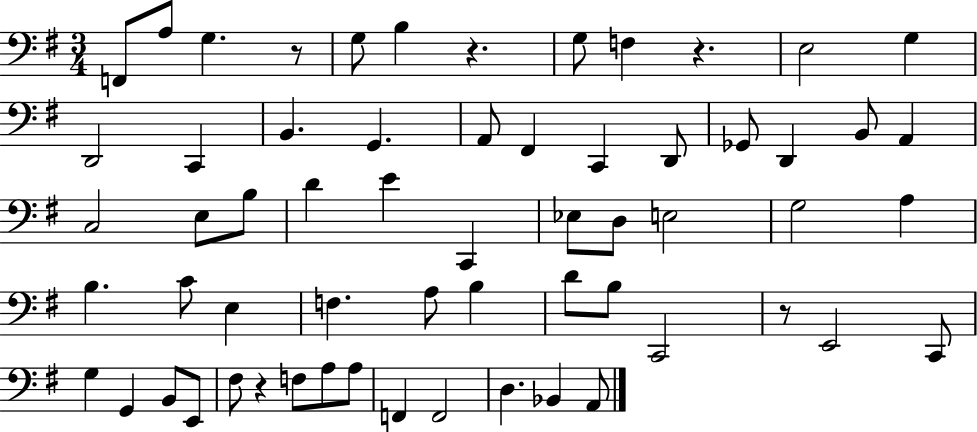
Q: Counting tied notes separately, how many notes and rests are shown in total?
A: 61